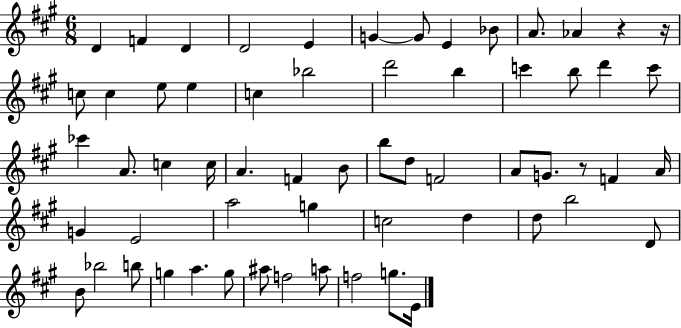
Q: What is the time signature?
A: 6/8